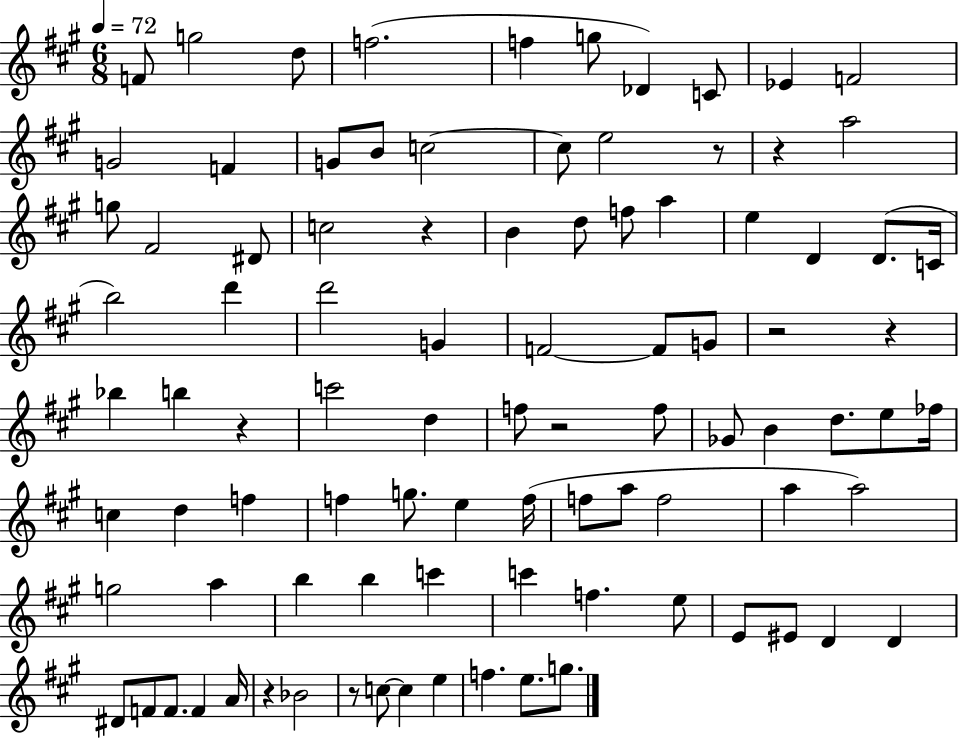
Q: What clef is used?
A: treble